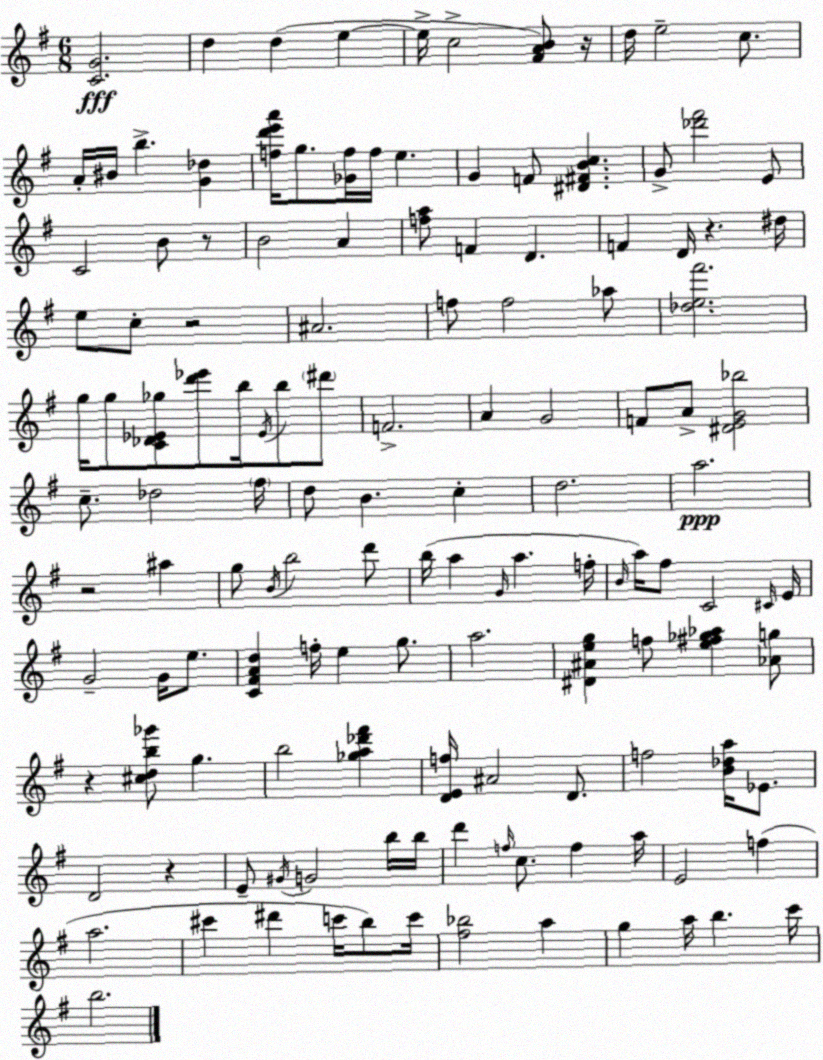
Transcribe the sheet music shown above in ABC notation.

X:1
T:
M:6/8
L:1/8
K:G
!fff![CG]6 | d2 (d2 e2- | !accent!e/2 !accent!c4 [FAB]) z/2 | d/2 !tenuto!e4 c3/2 |
.A/2 ^B/2 !accent!=b3 [G_d]2 | [=fd'e'a']/2 g3/2 [_G=f]/2 =f/2 e3 | G2 =F [^D^FBc]3 | !accent!G [_d'f']4 E |
C4 B z | B4 A2 | [=fa] =F2 D3 | =F2 D/2 z3 ^d/2 |
e .c z4 | ^A6 | =f =f4 _a | [_def']6 |
g/2 g [C_D_E_g] [=d'_e'] b/2 {/_E/2} b ^d' | !accent!=F6 | A2 G4 | =F !accent!A [^DEG_b]4 |
!tenuto!c3/2 _d4 f/2 | d B3 .c2 | d6 | !ppp!a6 |
z4 ^a2 | g {/B/2} b4 d' | (b/2 a2 {G/2} a3 .=f/2 | {B/2} a/2) f C4 {^C/2} E/2 |
!tenuto!G4 G/2 e3/2 | [CFAd]2 .=f/2 e2 g3/2 | a6 | [^D^Aeg]2 =f [e^f_g_a]2 [_A=g] |
z2 [^cdb_g'] =g3 | b4 [_ga_d'f']2 | [DE=f]/2 ^A4 D3/2 | =f4 [B_da]/2 _E3/2 |
D4 z2 | !tenuto!E {/^G/2} =G4 b/2 b/2 | d'2 {=f/2} c3/2 =f2 a/2 | E4 (=f2 |
a6 | ^c'2 ^d'2 =c'/2 b) =c'/2 | [f_b]4 a2 | g2 a/2 b3 c'/2 |
b6 |]